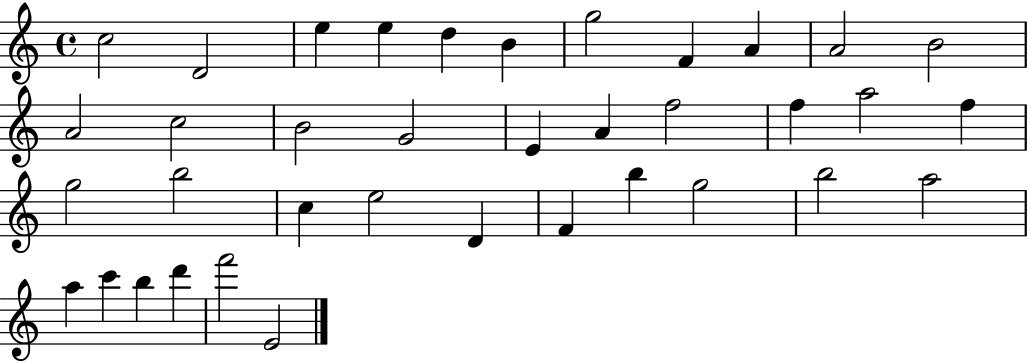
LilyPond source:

{
  \clef treble
  \time 4/4
  \defaultTimeSignature
  \key c \major
  c''2 d'2 | e''4 e''4 d''4 b'4 | g''2 f'4 a'4 | a'2 b'2 | \break a'2 c''2 | b'2 g'2 | e'4 a'4 f''2 | f''4 a''2 f''4 | \break g''2 b''2 | c''4 e''2 d'4 | f'4 b''4 g''2 | b''2 a''2 | \break a''4 c'''4 b''4 d'''4 | f'''2 e'2 | \bar "|."
}